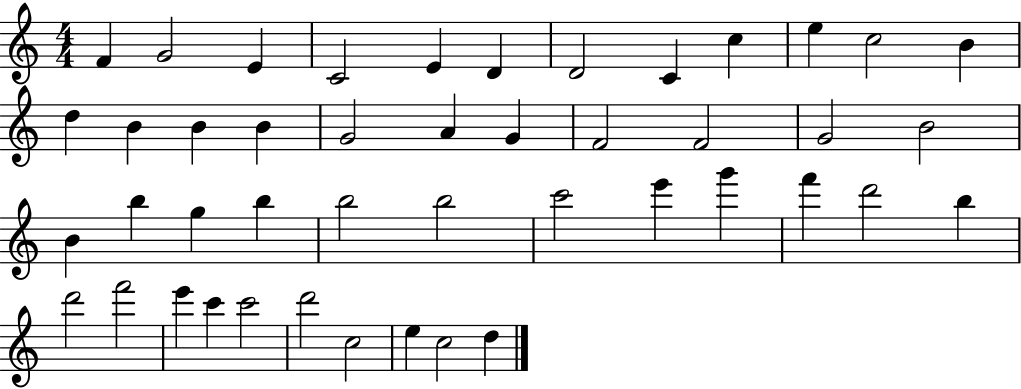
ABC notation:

X:1
T:
M:4/4
L:1/8
K:C
F2 G4 E2 | C4 E2 D2 | D4 C2 c2 | e2 c4 B2 |
d2 B2 B2 B2 | G4 A2 G2 | F4 F4 | G4 B4 |
B2 b2 g2 b2 | b4 b4 | c'4 e'2 g'2 | f'2 d'4 b2 |
d'4 f'4 | e'2 c'2 c'4 | d'4 c4 | e2 c4 d2 |]